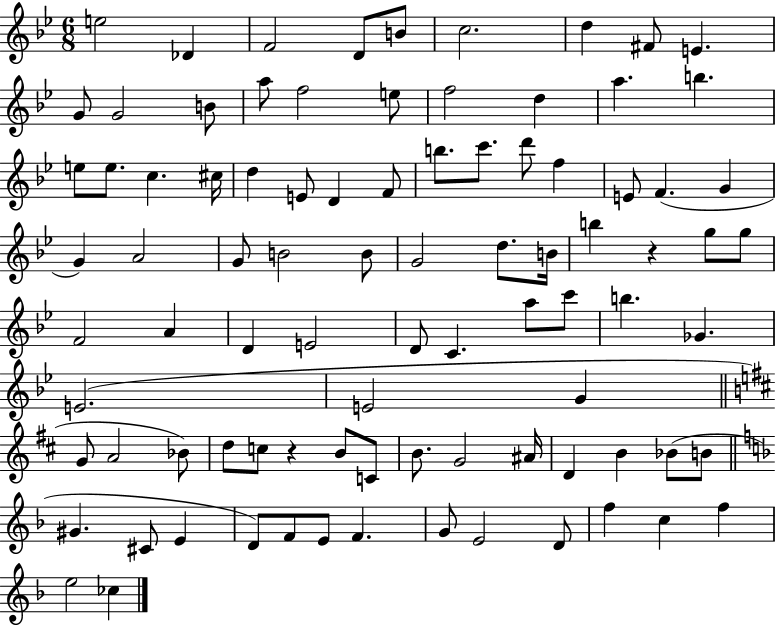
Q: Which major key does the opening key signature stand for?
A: Bb major